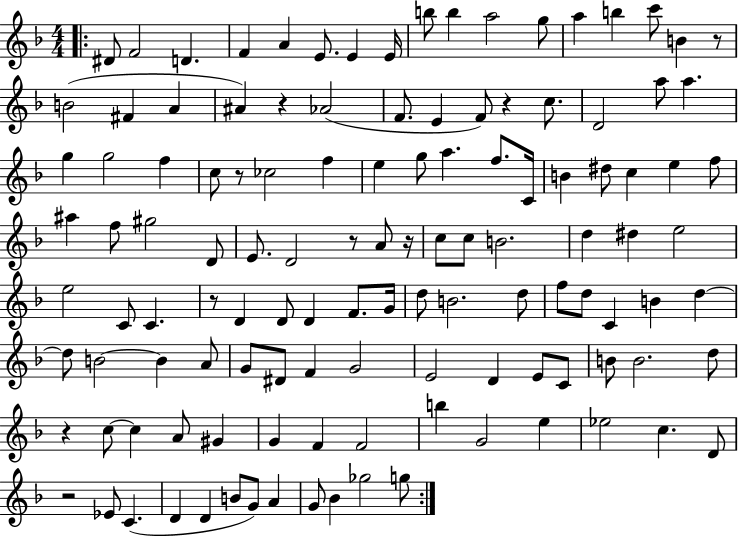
D#4/e F4/h D4/q. F4/q A4/q E4/e. E4/q E4/s B5/e B5/q A5/h G5/e A5/q B5/q C6/e B4/q R/e B4/h F#4/q A4/q A#4/q R/q Ab4/h F4/e. E4/q F4/e R/q C5/e. D4/h A5/e A5/q. G5/q G5/h F5/q C5/e R/e Cb5/h F5/q E5/q G5/e A5/q. F5/e. C4/s B4/q D#5/e C5/q E5/q F5/e A#5/q F5/e G#5/h D4/e E4/e. D4/h R/e A4/e R/s C5/e C5/e B4/h. D5/q D#5/q E5/h E5/h C4/e C4/q. R/e D4/q D4/e D4/q F4/e. G4/s D5/e B4/h. D5/e F5/e D5/e C4/q B4/q D5/q D5/e B4/h B4/q A4/e G4/e D#4/e F4/q G4/h E4/h D4/q E4/e C4/e B4/e B4/h. D5/e R/q C5/e C5/q A4/e G#4/q G4/q F4/q F4/h B5/q G4/h E5/q Eb5/h C5/q. D4/e R/h Eb4/e C4/q. D4/q D4/q B4/e G4/e A4/q G4/e Bb4/q Gb5/h G5/e